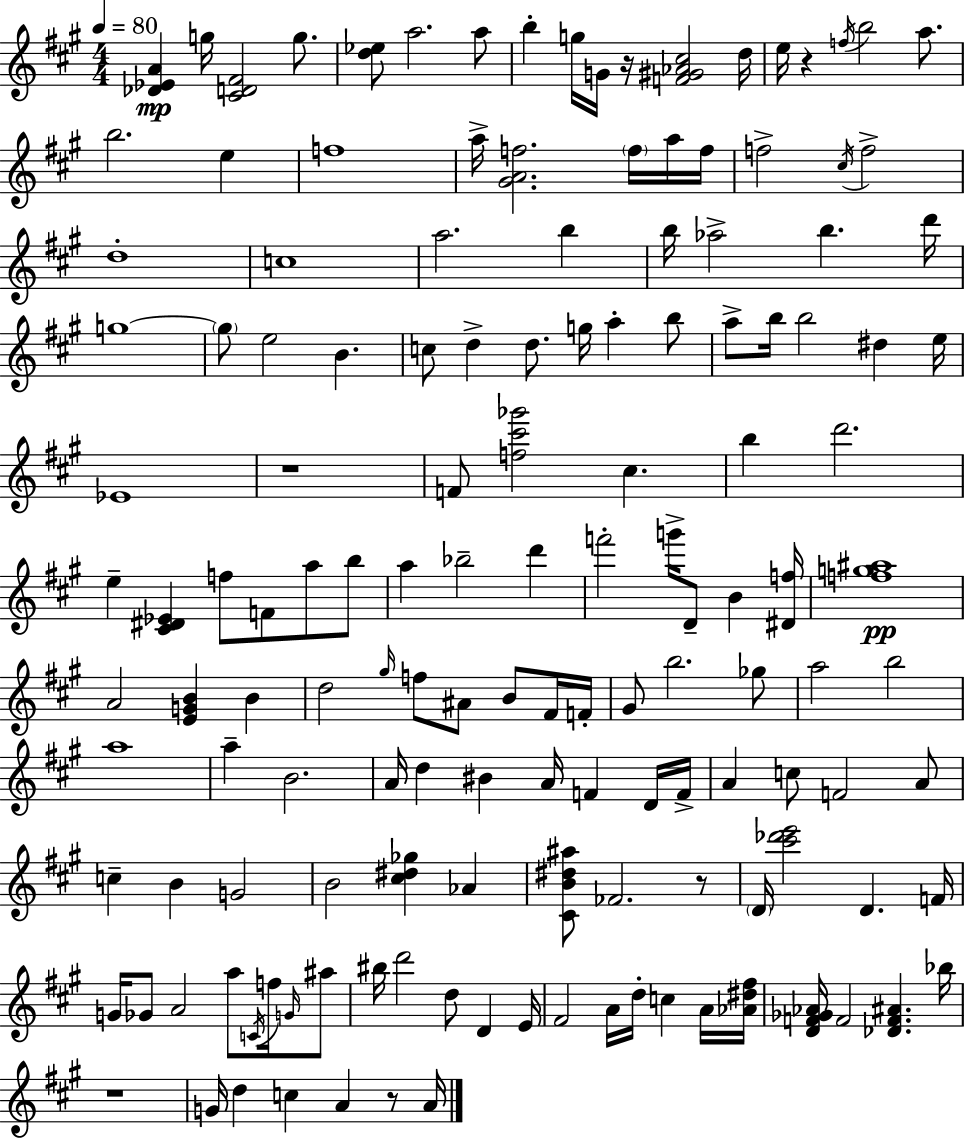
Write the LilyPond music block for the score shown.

{
  \clef treble
  \numericTimeSignature
  \time 4/4
  \key a \major
  \tempo 4 = 80
  <des' ees' a'>4\mp g''16 <cis' d' fis'>2 g''8. | <d'' ees''>8 a''2. a''8 | b''4-. g''16 g'16 r16 <f' gis' aes' cis''>2 d''16 | e''16 r4 \acciaccatura { f''16 } b''2 a''8. | \break b''2. e''4 | f''1 | a''16-> <gis' a' f''>2. \parenthesize f''16 a''16 f''16 | f''2-> \acciaccatura { cis''16 } f''2-> | \break d''1-. | c''1 | a''2. b''4 | b''16 aes''2-> b''4. d'''16 | \break g''1~ | \parenthesize g''8 e''2 b'4. | c''8 d''4-> d''8. g''16 a''4-. b''8 | a''8-> b''16 b''2 dis''4 e''16 | \break ees'1 | r1 | f'8 <f'' cis''' ges'''>2 cis''4. | b''4 d'''2. | \break e''4-- <cis' dis' ees'>4 f''8 f'8 a''8 b''8 | a''4 bes''2-- d'''4 | f'''2-. g'''16-> d'8-- b'4 <dis' f''>16 | <f'' g'' ais''>1\pp | \break a'2 <e' g' b'>4 b'4 | d''2 \grace { gis''16 } f''8 ais'8 b'8 fis'16 f'16-. | gis'8 b''2. ges''8 | a''2 b''2 | \break a''1 | a''4-- b'2. | a'16 d''4 bis'4 a'16 f'4 d'16 f'16-> | a'4 c''8 f'2 a'8 | \break c''4-- b'4 g'2 | b'2 <cis'' dis'' ges''>4 aes'4 | <cis' b' dis'' ais''>8 fes'2. r8 | \parenthesize d'16 <cis''' des''' e'''>2 d'4. f'16 | \break g'16 ges'8 a'2 a''8 \acciaccatura { c'16 } f''16 \grace { g'16 } ais''8 | bis''16 d'''2 d''8 d'4 e'16 | fis'2 a'16 d''16-. c''4 a'16 <aes' dis'' fis''>16 | <d' f' ges' aes'>16 f'2 <des' f' ais'>4. bes''16 | \break r1 | g'16 d''4 c''4 a'4 r8 a'16 | \bar "|."
}